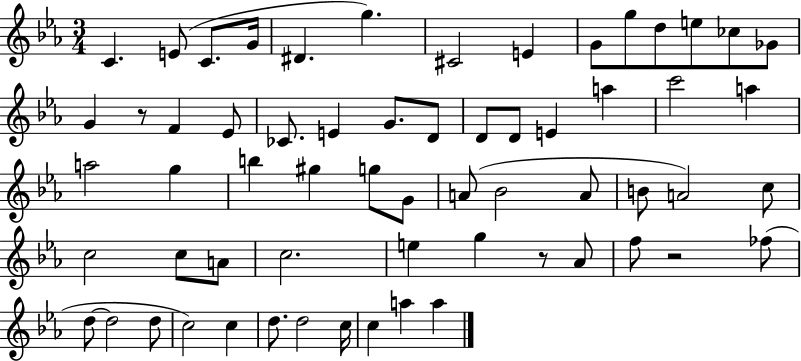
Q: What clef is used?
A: treble